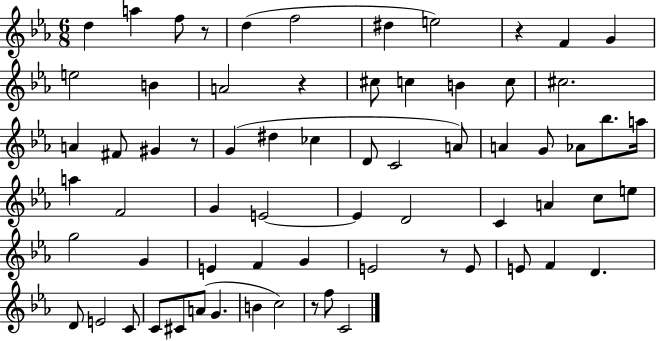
X:1
T:
M:6/8
L:1/8
K:Eb
d2 =a2 f z | (d2 f4 | ^d2 =e4) | z2 F2 G2 |
=e4 =B2 | =A4 z2 | ^c =c2 =B2 =c | ^c6 |
=A2 ^F ^G2 z | (G2 ^d2 _c2 | D C4 =A) | =A2 G _A b3/2 =a/2 |
=a2 F4 | G2 =E4- | =E2 D4 | C2 =A2 c =e |
g4 G2 | =E2 F2 G2 | =E4 z =E | =E F2 D3 |
D =E4 C | C ^C (=A G3 | =B2 c4) | z f C4 |]